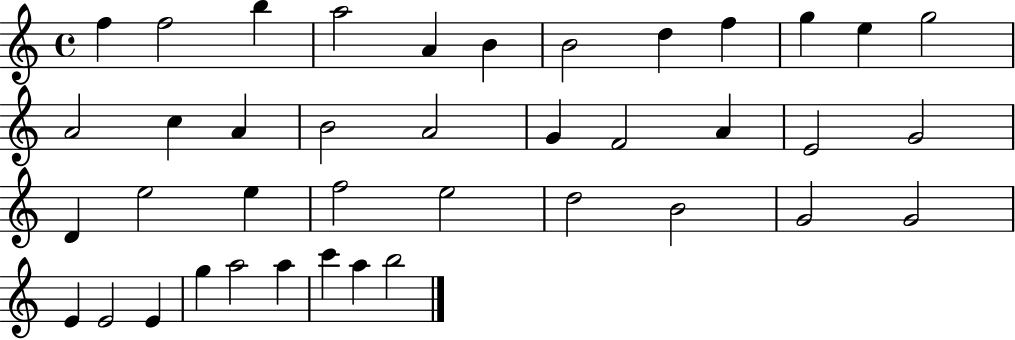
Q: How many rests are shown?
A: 0